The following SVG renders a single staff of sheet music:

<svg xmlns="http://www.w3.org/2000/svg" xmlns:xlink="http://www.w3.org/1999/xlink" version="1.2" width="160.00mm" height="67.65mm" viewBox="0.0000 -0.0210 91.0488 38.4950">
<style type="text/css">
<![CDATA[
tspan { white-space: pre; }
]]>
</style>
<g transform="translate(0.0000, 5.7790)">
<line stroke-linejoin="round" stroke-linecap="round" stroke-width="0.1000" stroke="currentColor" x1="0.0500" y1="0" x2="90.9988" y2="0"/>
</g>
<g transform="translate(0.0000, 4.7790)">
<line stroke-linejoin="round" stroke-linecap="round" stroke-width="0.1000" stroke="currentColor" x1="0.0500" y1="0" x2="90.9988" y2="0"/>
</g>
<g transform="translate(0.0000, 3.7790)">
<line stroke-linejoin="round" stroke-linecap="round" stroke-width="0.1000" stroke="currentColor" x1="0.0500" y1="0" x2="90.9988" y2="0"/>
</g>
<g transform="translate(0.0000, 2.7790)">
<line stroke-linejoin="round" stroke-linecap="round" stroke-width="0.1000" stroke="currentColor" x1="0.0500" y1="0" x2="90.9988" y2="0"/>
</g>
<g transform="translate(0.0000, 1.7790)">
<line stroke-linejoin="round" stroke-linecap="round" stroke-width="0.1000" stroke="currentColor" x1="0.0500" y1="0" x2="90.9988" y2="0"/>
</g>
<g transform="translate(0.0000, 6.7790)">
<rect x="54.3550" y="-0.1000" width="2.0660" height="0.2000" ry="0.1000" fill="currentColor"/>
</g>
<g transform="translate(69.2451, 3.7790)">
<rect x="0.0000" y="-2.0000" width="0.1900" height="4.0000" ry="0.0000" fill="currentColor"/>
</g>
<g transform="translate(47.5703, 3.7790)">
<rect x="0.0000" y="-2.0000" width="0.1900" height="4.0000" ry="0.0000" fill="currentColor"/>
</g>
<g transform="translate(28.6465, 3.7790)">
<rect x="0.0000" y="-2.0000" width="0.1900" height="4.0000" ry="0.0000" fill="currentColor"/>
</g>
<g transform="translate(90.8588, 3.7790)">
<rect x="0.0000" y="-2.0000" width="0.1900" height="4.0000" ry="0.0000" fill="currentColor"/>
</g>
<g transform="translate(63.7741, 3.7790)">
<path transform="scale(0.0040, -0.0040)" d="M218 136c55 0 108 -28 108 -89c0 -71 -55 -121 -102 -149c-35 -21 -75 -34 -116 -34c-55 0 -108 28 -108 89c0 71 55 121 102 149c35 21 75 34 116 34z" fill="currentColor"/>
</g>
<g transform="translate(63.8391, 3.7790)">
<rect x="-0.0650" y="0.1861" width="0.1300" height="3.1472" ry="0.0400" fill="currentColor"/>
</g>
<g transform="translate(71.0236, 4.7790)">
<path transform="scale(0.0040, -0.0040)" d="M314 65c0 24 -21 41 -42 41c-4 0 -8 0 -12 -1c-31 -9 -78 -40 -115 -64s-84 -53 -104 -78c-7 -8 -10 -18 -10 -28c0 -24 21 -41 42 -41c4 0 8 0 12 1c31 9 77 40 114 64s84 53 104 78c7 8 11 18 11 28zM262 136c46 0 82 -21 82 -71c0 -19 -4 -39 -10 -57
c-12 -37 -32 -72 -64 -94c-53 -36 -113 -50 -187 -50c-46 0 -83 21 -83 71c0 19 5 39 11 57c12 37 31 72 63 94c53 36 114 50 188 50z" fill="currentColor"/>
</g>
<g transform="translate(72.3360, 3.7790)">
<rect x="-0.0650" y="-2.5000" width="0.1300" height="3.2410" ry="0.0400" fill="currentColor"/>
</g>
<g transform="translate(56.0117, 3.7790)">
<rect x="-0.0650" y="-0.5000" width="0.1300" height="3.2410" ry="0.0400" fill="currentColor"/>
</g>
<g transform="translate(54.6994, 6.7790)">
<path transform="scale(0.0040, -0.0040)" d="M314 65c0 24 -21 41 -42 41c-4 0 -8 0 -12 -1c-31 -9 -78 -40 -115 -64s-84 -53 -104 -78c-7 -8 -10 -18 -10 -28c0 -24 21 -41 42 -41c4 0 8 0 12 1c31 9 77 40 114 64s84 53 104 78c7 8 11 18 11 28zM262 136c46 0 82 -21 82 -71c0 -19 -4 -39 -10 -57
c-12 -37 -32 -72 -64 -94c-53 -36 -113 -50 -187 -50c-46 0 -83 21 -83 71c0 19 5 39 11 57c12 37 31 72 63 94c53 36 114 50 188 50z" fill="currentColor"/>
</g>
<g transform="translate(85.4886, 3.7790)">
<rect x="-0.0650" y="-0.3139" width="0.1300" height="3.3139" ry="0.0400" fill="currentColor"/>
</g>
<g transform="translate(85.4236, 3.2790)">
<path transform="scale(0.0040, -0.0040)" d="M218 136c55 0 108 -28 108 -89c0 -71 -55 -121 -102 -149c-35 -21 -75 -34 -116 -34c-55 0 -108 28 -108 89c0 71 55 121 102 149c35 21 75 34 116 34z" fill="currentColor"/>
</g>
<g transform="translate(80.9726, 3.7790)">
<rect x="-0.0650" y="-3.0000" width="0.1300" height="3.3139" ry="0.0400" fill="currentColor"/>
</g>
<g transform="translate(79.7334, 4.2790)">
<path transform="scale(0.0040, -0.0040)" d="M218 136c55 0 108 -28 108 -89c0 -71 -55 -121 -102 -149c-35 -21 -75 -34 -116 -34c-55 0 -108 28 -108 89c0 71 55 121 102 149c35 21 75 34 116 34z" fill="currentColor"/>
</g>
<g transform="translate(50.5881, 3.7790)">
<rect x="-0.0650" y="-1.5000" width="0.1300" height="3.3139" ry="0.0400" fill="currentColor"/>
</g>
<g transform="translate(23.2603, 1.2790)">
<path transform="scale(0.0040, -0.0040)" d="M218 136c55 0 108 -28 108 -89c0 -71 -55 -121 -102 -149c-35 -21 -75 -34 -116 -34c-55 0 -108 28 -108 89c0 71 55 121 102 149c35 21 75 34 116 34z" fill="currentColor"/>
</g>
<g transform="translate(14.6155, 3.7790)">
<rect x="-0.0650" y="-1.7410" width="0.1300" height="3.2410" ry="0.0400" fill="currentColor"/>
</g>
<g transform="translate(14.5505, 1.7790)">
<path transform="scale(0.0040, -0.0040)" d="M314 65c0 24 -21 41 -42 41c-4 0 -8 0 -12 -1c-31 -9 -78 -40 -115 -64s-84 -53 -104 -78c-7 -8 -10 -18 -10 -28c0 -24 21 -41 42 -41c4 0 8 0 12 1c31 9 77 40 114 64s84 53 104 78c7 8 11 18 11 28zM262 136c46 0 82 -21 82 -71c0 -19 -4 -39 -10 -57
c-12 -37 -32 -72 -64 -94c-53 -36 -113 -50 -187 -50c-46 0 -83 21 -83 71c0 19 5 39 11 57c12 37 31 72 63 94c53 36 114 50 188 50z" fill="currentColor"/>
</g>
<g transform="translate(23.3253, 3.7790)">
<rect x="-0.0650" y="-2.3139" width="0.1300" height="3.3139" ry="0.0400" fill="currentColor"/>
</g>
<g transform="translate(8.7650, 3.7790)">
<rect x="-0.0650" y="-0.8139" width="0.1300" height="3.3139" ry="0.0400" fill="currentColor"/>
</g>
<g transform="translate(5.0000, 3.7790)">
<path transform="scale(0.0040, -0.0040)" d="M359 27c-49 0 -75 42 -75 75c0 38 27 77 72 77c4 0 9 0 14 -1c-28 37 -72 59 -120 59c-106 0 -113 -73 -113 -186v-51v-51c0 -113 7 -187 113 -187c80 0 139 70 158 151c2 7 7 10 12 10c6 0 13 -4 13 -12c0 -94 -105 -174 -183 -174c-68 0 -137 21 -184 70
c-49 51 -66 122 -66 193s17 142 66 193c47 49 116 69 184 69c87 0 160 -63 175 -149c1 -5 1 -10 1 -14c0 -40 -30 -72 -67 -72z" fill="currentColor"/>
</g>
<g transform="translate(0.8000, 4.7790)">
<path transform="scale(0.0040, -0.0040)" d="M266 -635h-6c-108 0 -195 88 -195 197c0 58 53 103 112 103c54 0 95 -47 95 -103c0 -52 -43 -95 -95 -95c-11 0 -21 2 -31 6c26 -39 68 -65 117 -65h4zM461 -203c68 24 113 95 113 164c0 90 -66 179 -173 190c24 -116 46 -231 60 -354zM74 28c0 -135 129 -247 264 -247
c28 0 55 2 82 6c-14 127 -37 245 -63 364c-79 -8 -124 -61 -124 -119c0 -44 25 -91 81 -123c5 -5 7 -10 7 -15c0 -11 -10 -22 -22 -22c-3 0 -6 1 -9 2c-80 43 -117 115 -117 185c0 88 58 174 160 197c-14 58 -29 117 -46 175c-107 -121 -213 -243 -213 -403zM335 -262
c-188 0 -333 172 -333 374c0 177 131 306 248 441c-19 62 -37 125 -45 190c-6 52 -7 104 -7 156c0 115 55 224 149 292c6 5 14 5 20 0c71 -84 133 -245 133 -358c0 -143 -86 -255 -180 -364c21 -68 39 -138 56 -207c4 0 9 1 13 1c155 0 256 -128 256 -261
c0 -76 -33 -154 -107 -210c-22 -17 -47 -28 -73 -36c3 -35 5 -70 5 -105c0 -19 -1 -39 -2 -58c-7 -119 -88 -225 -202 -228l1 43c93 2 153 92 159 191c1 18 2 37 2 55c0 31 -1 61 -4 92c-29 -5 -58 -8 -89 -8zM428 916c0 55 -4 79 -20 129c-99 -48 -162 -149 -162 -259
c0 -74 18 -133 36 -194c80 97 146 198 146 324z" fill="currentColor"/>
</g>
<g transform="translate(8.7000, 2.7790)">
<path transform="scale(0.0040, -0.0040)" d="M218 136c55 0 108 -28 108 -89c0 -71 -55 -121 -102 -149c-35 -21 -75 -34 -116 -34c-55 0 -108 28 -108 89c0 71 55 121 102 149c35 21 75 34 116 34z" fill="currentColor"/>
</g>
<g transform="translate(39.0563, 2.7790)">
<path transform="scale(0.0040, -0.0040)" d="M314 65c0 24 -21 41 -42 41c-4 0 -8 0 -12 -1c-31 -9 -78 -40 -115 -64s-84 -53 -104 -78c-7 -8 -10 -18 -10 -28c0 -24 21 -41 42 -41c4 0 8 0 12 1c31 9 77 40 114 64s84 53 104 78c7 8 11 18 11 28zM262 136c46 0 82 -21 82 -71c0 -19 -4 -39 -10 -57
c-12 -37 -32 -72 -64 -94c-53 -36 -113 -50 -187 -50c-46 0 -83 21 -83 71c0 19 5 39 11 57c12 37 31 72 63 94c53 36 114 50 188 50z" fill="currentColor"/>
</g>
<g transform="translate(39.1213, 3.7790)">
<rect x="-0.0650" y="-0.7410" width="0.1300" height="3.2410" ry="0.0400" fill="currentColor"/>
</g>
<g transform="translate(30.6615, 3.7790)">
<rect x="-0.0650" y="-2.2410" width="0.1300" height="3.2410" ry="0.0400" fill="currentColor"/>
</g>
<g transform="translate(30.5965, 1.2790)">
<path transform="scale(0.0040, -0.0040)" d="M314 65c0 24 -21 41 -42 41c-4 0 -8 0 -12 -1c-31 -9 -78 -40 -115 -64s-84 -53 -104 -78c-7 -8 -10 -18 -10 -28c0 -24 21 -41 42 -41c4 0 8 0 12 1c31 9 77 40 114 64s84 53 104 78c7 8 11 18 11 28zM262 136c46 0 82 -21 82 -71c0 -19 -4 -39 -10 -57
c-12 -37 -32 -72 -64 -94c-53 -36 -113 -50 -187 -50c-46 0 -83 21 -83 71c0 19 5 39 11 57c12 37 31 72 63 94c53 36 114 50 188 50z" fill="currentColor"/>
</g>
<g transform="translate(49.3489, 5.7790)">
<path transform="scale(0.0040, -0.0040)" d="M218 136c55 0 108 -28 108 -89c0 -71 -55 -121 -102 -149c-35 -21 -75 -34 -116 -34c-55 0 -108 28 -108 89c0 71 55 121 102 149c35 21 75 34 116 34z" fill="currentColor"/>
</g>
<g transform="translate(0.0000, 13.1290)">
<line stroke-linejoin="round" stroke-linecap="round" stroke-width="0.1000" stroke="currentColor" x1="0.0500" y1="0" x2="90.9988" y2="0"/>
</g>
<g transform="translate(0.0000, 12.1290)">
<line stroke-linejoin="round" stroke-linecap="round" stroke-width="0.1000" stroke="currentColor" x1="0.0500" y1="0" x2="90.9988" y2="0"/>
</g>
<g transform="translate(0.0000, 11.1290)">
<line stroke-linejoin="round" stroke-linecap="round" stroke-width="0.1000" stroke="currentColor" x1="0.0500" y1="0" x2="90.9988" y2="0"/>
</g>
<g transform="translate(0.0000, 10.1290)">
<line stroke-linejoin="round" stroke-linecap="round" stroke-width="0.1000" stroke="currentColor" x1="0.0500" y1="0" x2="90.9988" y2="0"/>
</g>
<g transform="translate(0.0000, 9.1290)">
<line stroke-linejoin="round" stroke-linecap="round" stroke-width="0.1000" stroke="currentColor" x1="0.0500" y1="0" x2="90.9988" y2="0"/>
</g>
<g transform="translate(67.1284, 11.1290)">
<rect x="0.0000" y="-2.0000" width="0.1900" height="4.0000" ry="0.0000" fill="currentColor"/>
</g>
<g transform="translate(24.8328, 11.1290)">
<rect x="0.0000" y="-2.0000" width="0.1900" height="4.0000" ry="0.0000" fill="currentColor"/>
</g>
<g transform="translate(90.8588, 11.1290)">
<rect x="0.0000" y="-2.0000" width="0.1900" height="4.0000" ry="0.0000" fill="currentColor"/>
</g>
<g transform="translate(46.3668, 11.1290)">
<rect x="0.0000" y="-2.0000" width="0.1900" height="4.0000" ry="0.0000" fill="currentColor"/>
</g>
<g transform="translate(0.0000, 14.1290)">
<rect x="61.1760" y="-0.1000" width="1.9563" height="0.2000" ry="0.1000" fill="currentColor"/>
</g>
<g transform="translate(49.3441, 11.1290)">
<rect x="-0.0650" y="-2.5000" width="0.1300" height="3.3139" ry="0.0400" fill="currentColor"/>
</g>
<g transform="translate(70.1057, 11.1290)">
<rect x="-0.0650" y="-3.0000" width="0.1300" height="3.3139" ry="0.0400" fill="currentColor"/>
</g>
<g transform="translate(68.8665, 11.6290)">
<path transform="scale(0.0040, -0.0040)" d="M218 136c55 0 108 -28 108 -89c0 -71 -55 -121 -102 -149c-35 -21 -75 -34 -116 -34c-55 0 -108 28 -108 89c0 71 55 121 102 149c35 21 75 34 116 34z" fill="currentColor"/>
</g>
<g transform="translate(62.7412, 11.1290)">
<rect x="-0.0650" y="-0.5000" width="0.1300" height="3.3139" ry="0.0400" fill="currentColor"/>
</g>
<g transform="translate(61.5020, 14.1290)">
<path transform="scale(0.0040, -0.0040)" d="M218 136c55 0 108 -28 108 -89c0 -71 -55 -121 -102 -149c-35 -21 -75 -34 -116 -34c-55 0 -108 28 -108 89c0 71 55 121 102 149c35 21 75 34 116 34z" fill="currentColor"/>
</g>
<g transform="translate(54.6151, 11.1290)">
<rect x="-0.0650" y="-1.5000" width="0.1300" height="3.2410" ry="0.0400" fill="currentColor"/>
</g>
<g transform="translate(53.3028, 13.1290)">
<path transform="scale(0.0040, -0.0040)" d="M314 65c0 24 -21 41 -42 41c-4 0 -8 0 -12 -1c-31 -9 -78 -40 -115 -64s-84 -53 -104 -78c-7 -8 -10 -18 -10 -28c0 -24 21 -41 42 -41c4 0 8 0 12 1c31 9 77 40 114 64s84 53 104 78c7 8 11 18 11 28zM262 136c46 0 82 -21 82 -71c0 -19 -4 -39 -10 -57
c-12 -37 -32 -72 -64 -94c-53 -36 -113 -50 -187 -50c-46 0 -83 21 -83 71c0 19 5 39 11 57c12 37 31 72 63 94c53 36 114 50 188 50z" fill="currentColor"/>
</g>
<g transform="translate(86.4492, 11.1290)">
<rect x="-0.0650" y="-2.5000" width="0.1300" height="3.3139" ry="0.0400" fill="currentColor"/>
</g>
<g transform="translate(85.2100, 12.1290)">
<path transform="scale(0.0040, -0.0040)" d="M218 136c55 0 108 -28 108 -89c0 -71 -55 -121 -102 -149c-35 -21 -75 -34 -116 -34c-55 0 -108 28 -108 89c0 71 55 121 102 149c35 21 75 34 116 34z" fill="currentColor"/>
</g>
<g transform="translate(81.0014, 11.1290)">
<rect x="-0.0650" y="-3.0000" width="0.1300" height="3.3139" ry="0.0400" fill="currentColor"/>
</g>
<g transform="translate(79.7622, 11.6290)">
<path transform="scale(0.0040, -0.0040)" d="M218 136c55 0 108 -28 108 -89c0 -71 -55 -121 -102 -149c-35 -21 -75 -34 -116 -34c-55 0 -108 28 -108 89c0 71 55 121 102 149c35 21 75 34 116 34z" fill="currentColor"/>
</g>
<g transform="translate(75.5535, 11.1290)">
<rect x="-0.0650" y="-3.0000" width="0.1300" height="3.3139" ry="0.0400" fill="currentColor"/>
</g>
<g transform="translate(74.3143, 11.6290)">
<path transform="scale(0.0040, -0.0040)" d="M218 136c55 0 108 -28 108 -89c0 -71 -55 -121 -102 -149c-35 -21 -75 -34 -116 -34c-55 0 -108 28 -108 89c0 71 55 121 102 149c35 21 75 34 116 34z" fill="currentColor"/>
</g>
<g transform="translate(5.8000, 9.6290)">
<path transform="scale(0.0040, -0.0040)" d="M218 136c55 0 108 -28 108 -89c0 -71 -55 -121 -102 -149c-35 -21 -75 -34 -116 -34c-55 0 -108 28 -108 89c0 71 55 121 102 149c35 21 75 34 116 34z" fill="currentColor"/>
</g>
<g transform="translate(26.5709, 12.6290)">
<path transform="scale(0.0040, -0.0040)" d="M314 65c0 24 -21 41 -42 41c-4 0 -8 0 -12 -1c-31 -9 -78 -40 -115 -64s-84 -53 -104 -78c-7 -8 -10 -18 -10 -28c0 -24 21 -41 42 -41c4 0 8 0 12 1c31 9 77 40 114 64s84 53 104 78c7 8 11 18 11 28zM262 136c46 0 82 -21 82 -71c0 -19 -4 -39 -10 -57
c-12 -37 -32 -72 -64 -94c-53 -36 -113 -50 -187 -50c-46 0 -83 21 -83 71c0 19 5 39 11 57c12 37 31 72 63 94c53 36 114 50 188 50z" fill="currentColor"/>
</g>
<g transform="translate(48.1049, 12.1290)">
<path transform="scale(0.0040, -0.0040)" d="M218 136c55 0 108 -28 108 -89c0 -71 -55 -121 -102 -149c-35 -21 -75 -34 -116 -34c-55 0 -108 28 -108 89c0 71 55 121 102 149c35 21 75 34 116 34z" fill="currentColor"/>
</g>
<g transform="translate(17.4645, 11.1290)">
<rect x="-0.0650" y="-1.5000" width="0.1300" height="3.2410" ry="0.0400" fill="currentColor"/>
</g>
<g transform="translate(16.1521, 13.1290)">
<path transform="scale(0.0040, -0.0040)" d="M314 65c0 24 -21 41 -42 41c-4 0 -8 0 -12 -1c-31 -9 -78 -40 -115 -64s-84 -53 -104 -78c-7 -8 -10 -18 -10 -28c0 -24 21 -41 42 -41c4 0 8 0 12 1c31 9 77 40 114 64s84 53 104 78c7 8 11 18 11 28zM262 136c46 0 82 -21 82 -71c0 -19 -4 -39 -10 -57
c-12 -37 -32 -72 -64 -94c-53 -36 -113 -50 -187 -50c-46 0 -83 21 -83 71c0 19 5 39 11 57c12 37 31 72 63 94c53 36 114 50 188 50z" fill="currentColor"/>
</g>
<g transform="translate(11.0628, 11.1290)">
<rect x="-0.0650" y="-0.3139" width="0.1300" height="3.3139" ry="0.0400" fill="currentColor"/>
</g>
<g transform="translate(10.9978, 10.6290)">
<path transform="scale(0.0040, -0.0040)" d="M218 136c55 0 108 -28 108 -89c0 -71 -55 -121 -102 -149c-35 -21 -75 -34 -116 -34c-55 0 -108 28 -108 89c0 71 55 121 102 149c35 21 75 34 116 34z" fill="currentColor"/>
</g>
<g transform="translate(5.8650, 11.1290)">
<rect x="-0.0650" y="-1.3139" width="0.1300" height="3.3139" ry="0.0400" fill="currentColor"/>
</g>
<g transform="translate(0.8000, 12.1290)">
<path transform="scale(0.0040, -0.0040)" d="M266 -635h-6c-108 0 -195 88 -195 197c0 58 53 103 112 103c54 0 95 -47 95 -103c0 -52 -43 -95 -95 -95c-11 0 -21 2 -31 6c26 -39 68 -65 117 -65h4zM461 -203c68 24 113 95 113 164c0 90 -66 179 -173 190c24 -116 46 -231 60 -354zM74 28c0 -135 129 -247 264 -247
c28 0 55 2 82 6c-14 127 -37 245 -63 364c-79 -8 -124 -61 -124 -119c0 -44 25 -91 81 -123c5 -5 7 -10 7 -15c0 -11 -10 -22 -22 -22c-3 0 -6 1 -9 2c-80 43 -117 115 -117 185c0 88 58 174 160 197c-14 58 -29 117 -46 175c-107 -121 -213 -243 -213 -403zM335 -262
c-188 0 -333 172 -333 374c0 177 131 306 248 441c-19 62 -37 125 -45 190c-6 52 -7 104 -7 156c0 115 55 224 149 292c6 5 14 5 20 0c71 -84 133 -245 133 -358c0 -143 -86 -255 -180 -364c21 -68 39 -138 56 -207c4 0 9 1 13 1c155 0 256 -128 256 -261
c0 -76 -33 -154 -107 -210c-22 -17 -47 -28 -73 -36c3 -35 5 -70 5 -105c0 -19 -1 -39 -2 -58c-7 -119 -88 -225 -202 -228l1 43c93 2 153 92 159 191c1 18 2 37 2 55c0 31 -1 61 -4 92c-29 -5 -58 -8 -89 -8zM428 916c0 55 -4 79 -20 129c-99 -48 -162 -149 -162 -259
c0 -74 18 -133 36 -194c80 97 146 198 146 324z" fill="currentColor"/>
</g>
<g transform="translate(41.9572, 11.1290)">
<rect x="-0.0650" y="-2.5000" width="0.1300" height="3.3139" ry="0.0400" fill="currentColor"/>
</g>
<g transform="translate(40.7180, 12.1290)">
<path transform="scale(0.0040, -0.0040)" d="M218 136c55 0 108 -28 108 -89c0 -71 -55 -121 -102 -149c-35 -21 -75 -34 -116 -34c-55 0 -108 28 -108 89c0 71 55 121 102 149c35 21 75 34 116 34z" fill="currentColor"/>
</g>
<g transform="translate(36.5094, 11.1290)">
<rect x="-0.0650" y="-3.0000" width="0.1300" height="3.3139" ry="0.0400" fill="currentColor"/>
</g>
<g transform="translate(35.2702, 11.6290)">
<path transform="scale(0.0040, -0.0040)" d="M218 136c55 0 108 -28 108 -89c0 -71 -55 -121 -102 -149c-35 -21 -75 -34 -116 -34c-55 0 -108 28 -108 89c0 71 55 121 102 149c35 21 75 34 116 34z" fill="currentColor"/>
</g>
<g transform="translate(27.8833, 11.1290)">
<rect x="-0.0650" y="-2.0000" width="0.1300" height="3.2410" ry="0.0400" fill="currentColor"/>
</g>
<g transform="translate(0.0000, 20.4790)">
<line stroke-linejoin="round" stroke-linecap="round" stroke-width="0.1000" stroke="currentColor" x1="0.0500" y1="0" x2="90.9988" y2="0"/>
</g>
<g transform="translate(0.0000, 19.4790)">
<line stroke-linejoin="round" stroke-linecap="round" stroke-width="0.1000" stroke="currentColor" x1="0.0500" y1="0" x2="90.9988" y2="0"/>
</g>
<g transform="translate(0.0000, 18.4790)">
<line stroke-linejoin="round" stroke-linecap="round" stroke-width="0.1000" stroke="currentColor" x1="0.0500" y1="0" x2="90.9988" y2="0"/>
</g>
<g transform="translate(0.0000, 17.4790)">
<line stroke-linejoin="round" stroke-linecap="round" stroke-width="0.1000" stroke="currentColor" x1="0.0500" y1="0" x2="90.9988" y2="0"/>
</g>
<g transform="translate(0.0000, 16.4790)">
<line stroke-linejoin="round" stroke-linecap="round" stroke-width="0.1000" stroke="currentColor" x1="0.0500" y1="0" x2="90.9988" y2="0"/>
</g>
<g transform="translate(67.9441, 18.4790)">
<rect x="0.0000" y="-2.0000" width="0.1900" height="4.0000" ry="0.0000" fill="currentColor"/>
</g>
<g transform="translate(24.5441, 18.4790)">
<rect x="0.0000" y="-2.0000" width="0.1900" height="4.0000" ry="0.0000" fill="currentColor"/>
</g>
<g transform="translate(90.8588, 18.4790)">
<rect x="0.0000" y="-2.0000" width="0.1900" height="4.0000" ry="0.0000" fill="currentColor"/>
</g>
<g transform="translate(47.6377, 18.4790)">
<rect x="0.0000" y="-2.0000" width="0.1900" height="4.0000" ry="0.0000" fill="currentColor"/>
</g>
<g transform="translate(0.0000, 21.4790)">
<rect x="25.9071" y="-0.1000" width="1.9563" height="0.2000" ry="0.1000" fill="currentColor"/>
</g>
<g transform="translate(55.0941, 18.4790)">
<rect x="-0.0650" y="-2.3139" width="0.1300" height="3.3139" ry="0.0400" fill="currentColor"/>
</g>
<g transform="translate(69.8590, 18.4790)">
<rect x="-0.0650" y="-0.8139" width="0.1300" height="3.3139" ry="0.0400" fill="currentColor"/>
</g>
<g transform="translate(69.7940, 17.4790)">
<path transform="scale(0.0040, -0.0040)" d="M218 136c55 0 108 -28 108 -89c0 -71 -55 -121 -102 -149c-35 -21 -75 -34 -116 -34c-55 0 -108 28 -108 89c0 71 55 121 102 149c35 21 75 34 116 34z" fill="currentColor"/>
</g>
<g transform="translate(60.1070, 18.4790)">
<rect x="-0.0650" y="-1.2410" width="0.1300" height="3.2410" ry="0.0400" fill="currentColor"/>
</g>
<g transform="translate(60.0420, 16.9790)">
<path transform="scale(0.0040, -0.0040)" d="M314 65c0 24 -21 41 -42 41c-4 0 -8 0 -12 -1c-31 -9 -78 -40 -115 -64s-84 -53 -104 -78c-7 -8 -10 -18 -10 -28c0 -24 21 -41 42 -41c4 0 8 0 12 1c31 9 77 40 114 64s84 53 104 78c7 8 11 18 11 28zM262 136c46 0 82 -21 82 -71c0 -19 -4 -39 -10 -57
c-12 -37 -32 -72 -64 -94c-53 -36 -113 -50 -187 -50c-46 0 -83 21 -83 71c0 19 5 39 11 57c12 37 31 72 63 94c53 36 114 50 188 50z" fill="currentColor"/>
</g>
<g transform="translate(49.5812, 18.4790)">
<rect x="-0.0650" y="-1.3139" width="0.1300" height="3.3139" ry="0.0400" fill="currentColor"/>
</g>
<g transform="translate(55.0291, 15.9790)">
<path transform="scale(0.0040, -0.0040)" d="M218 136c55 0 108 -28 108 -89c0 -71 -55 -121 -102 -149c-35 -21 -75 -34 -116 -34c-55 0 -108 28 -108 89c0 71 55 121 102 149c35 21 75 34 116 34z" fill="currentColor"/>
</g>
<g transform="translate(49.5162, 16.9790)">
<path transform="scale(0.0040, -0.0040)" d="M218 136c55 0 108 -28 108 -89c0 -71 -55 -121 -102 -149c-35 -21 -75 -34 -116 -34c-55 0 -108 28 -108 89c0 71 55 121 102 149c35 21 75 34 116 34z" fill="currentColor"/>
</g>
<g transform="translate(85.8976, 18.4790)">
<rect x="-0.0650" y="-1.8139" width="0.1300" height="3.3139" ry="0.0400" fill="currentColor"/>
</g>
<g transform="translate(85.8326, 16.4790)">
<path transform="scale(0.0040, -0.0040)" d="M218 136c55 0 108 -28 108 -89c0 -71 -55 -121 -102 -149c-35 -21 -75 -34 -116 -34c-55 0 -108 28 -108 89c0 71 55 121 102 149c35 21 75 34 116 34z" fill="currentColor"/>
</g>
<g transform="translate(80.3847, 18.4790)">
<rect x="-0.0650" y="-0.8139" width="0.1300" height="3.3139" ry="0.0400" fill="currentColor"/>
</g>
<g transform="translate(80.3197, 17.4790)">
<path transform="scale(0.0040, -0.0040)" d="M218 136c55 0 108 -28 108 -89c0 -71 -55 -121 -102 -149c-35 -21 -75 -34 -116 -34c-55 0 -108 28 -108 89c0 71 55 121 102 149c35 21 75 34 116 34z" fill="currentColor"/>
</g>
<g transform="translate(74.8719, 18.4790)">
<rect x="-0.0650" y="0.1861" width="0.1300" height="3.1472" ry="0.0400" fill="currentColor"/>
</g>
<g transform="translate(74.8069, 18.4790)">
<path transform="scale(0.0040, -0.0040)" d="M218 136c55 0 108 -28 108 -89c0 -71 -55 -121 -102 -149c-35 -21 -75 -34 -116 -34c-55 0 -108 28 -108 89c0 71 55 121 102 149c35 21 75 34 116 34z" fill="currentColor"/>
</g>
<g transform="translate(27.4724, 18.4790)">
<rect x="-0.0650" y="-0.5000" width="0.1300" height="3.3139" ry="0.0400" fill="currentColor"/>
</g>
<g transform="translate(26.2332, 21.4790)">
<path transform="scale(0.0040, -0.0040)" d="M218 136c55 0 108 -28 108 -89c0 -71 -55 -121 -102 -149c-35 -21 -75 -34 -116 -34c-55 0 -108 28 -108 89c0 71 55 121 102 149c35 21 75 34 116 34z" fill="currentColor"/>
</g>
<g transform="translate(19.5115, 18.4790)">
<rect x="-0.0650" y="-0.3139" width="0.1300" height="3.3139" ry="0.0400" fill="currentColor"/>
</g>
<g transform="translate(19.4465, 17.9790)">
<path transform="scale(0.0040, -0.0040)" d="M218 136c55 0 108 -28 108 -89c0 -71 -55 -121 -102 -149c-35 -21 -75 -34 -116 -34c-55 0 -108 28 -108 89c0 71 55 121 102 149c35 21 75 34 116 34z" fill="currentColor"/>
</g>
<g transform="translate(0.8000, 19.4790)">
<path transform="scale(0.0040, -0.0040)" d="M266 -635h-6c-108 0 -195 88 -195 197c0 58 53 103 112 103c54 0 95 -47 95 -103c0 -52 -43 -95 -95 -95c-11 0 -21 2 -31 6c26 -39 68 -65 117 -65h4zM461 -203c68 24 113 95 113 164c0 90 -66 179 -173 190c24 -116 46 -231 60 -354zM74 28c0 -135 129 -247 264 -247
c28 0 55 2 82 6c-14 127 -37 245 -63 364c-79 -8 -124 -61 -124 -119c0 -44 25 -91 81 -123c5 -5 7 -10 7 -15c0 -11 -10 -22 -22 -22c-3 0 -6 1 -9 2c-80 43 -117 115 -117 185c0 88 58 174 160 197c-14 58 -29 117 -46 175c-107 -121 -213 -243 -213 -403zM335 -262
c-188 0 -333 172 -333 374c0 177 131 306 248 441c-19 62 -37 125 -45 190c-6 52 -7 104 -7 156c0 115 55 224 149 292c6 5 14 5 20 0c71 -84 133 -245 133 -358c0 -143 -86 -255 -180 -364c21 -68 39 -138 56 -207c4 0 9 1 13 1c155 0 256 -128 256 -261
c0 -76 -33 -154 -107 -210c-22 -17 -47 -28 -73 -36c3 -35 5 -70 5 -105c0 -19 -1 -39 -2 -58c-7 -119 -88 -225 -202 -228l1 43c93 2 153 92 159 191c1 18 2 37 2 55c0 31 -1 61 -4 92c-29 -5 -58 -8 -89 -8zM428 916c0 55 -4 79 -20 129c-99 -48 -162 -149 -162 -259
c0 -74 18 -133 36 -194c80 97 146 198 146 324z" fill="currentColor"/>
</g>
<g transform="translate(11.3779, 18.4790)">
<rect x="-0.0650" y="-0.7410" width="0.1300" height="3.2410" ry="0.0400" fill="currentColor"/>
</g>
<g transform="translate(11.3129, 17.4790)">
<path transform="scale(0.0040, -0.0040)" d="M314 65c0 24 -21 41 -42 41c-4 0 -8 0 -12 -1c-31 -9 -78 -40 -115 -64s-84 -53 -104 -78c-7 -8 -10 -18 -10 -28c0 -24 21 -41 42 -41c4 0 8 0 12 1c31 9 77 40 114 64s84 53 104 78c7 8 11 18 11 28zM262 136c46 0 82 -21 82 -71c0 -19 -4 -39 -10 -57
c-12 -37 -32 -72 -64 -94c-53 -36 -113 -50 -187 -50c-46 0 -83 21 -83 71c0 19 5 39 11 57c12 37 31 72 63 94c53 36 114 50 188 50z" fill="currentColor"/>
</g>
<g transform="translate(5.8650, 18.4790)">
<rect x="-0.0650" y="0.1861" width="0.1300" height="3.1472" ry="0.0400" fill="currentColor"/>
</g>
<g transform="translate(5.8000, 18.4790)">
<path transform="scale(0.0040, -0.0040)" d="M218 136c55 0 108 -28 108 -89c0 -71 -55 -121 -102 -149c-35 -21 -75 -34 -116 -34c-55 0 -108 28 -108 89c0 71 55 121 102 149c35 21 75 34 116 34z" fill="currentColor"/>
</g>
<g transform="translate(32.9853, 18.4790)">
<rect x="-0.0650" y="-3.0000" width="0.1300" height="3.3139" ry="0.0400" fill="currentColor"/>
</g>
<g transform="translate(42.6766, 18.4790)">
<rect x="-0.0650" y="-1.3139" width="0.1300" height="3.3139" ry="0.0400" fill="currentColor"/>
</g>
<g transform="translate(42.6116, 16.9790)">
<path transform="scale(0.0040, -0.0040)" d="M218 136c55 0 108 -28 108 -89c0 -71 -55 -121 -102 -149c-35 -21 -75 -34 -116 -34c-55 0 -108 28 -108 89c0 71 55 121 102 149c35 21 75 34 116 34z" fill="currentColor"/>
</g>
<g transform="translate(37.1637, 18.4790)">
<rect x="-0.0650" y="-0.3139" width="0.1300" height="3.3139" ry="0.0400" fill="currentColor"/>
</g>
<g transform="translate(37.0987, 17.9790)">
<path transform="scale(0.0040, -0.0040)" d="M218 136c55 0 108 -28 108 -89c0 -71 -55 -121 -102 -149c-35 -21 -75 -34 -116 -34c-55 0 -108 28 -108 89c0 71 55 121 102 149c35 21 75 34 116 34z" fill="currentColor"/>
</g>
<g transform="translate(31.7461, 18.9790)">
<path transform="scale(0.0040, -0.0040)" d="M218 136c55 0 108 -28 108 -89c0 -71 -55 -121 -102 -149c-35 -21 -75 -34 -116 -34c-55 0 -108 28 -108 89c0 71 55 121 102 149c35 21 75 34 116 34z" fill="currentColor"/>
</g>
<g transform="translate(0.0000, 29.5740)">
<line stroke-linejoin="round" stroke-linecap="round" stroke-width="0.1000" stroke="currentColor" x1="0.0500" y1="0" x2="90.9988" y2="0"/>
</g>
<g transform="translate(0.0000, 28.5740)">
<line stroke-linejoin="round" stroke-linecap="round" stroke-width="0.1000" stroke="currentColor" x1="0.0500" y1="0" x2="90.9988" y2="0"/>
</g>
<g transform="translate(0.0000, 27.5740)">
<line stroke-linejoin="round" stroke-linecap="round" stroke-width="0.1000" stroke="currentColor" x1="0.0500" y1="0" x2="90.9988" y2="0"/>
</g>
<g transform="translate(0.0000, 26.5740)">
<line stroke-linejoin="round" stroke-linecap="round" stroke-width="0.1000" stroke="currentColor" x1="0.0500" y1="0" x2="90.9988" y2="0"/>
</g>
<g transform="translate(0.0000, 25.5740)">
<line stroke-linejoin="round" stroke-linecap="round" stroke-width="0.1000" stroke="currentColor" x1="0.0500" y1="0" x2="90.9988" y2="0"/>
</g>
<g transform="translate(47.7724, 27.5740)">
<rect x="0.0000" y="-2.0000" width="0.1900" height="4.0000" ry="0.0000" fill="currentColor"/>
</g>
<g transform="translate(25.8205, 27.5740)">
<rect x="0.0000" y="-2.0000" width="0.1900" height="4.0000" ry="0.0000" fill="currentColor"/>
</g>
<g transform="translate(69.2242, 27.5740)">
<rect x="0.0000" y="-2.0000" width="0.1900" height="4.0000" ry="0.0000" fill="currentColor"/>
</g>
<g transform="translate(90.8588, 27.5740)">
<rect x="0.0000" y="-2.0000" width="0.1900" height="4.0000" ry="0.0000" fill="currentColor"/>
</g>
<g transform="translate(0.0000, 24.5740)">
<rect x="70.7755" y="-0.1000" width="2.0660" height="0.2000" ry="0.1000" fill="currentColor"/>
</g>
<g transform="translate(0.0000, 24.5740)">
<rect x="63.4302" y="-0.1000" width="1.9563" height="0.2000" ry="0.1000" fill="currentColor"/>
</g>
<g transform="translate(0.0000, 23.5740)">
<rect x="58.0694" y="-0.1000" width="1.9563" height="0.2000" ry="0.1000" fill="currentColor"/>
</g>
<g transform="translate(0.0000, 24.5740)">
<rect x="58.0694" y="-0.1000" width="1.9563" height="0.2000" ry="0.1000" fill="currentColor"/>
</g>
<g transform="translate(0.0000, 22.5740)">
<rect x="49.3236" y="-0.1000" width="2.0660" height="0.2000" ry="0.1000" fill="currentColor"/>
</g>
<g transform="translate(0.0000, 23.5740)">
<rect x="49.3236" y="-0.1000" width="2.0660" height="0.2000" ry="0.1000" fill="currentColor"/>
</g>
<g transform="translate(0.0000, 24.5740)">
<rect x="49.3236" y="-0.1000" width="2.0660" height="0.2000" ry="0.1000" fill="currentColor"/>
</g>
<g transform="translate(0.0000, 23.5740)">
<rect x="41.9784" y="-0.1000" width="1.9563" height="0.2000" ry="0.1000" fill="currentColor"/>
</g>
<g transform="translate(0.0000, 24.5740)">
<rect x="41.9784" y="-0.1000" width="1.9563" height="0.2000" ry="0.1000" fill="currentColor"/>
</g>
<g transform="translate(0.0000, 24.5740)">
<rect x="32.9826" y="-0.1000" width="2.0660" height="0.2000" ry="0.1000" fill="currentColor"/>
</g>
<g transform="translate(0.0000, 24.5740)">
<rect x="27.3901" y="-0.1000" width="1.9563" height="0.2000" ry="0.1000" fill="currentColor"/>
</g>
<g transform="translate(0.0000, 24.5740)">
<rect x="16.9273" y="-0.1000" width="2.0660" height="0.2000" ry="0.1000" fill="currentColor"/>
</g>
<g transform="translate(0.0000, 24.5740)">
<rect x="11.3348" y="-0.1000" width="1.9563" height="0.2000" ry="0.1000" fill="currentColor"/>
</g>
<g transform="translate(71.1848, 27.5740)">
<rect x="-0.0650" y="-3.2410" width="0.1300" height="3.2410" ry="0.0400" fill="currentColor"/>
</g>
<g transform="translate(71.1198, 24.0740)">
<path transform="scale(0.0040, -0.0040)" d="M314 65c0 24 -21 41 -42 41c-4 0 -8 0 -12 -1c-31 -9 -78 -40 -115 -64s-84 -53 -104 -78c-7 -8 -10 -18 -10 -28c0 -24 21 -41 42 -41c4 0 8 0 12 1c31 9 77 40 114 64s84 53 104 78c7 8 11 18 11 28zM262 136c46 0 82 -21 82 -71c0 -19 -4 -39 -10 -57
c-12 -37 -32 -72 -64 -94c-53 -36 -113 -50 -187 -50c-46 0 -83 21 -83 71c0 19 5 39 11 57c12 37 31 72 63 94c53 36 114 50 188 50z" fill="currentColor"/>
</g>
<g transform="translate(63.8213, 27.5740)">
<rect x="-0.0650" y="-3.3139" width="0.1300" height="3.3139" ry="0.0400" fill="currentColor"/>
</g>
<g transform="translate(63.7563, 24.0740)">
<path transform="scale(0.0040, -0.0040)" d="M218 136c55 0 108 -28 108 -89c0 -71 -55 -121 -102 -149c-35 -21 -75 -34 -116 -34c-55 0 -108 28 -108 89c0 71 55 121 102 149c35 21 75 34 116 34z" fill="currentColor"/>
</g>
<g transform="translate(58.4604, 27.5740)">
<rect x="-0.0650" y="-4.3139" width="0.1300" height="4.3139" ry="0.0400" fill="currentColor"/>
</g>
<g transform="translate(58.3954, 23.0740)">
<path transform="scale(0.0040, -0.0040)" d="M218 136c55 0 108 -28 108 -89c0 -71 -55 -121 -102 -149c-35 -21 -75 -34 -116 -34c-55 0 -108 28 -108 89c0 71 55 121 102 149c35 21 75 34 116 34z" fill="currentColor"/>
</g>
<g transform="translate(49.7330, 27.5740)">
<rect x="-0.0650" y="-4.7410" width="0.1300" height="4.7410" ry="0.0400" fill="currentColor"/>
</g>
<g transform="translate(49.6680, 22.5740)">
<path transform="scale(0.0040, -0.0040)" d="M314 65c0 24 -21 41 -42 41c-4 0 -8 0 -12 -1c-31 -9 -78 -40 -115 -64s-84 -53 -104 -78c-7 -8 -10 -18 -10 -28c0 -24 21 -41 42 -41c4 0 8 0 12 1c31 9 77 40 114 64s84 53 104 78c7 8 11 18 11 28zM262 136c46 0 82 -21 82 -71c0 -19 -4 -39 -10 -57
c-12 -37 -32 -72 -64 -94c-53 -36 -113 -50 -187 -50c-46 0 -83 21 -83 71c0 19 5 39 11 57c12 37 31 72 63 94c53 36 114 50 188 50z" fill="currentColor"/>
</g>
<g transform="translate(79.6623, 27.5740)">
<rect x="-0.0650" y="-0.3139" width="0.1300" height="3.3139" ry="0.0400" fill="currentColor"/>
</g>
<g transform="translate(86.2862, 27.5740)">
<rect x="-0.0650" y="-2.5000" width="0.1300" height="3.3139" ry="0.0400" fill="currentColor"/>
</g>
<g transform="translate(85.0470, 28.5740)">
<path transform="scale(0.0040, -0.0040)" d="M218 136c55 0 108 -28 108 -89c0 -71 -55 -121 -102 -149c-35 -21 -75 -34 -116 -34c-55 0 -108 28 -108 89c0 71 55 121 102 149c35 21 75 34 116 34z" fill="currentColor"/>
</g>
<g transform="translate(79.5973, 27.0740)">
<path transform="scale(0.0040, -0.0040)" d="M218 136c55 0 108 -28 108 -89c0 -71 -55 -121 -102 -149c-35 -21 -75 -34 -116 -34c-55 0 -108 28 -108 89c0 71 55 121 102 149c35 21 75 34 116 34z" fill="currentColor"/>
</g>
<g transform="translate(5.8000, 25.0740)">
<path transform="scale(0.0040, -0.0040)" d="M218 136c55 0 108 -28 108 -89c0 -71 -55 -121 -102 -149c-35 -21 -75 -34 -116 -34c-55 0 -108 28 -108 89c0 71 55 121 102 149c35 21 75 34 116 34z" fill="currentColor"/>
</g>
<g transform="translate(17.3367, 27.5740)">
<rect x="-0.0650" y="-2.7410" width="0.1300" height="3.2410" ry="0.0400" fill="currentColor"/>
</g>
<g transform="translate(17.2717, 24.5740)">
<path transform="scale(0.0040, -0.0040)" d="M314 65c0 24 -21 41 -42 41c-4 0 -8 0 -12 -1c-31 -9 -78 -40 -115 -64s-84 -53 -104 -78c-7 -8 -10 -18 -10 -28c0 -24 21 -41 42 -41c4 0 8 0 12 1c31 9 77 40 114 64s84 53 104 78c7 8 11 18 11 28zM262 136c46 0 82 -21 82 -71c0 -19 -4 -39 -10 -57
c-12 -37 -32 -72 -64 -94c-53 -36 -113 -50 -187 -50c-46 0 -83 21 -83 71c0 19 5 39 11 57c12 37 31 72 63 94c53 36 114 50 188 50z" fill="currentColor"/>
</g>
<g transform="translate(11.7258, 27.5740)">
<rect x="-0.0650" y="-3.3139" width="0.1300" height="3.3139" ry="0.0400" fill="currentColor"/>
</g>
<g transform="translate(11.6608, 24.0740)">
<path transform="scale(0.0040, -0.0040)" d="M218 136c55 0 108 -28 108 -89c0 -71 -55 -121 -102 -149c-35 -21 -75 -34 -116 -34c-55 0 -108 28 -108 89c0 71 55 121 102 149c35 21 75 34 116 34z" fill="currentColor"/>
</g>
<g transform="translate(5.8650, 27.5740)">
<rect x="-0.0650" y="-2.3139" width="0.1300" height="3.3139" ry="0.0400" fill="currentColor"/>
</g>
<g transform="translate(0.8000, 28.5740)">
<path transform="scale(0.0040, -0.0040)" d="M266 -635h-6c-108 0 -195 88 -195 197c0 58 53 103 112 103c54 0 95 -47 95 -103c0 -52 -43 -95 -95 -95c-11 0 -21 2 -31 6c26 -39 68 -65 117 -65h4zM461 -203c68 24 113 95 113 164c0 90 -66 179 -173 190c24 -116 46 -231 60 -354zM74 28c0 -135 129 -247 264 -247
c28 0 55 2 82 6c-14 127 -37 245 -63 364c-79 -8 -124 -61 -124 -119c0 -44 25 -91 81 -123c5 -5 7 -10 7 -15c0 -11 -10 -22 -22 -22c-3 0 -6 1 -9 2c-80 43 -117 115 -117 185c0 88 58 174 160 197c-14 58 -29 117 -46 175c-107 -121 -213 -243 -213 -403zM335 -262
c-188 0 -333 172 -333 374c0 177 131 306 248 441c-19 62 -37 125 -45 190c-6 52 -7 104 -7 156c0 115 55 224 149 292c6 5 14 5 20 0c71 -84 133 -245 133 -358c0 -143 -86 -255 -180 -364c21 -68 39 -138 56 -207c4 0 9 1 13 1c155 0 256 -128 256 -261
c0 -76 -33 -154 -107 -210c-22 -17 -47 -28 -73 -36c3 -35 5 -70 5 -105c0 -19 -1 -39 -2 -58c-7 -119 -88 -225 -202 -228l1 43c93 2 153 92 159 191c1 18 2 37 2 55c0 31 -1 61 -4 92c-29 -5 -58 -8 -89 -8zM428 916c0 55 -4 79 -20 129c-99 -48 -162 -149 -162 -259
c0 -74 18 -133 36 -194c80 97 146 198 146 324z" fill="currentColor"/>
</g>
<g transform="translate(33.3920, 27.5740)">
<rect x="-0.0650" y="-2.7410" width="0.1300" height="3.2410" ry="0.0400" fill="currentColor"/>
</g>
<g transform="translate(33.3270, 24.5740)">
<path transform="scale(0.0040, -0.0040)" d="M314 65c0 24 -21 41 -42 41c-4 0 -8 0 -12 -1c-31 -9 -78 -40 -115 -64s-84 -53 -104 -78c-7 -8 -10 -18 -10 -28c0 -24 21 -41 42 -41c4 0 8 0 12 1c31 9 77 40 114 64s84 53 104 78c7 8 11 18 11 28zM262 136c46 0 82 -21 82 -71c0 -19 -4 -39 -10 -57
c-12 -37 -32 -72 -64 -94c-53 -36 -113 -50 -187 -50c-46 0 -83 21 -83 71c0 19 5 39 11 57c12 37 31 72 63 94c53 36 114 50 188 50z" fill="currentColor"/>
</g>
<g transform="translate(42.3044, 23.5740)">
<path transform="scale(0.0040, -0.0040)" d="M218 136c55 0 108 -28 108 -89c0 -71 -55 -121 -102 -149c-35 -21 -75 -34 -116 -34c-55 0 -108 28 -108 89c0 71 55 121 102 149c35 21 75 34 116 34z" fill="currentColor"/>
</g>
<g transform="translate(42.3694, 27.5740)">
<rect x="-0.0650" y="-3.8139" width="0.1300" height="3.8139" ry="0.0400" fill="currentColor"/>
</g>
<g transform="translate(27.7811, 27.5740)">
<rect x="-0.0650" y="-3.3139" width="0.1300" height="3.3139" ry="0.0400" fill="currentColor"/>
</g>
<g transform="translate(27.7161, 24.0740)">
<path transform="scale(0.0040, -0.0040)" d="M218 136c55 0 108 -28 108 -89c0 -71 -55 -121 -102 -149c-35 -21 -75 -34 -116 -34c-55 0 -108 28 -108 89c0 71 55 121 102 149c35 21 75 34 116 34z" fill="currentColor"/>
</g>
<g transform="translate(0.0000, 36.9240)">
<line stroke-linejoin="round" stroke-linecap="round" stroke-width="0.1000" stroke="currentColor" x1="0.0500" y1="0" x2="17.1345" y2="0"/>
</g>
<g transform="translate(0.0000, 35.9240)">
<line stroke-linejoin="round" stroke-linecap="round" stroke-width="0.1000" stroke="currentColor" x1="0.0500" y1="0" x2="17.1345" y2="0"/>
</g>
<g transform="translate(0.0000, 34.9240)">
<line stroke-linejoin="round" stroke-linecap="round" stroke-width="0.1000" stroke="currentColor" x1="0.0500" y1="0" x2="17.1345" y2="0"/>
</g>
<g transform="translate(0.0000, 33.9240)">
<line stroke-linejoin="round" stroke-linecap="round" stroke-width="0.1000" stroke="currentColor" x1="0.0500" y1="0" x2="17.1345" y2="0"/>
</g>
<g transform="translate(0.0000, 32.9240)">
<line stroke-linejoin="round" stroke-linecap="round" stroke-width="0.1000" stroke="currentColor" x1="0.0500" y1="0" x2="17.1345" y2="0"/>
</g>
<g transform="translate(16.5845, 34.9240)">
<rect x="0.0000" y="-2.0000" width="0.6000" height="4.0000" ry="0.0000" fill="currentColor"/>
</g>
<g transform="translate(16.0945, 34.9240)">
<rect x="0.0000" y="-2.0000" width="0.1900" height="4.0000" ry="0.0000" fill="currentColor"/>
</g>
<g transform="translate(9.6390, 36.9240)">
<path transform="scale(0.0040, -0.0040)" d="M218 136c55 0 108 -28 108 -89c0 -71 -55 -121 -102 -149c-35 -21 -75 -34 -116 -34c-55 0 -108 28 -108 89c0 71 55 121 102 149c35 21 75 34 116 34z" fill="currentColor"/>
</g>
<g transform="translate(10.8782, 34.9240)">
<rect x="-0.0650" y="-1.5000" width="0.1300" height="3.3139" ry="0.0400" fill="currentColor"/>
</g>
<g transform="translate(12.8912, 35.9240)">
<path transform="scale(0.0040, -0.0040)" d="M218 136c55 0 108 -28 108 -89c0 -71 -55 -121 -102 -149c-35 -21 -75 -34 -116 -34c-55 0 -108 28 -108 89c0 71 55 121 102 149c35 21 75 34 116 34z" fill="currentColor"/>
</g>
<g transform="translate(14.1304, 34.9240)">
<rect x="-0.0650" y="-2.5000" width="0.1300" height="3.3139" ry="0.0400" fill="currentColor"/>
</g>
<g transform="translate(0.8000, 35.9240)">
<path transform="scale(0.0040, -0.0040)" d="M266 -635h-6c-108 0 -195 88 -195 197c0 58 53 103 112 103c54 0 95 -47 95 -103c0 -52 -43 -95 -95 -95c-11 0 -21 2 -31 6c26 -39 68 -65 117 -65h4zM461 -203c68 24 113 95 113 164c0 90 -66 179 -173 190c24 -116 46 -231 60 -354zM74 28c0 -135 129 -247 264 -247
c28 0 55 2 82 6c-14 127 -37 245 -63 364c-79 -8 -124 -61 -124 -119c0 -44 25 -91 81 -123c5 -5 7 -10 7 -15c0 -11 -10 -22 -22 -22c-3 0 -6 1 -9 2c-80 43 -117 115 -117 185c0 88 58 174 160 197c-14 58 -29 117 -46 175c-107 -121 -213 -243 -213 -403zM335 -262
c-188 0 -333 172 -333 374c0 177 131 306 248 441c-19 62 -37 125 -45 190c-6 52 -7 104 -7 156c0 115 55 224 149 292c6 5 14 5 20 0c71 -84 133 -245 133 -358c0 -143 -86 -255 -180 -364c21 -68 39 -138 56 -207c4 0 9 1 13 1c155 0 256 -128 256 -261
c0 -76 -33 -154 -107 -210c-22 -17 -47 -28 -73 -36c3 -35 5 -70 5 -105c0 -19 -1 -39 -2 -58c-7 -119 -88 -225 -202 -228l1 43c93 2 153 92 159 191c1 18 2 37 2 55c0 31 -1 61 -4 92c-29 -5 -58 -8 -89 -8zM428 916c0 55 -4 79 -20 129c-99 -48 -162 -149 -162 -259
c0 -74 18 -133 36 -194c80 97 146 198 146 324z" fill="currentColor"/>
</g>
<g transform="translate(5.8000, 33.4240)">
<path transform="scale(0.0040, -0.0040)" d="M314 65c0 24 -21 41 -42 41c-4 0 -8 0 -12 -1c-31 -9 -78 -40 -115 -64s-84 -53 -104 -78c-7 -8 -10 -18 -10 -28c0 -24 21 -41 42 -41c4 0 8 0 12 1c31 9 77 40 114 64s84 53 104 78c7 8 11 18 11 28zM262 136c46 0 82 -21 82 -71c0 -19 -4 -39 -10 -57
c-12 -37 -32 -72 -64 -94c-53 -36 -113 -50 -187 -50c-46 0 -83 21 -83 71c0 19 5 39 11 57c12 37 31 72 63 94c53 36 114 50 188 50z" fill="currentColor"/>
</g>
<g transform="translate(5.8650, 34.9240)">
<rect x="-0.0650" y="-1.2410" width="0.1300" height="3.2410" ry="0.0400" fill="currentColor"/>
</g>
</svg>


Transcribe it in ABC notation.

X:1
T:
M:C
L:1/8
K:C
d2 f4 g2 | g4 d4 | E2 C4 B2 | G4 A2 c2 |
e2 c2 E4 | F4 A2 G2 | G2 E4 C2 | A2 A2 A2 G2 |
B2 d4 c2 | C2 A2 c2 e2 | e2 g2 e4 | d2 B2 d2 f2 |
g2 b2 a4 | b2 a4 c'2 | e'4 d'2 b2 | b4 c2 G2 |
e4 E2 G2 |]